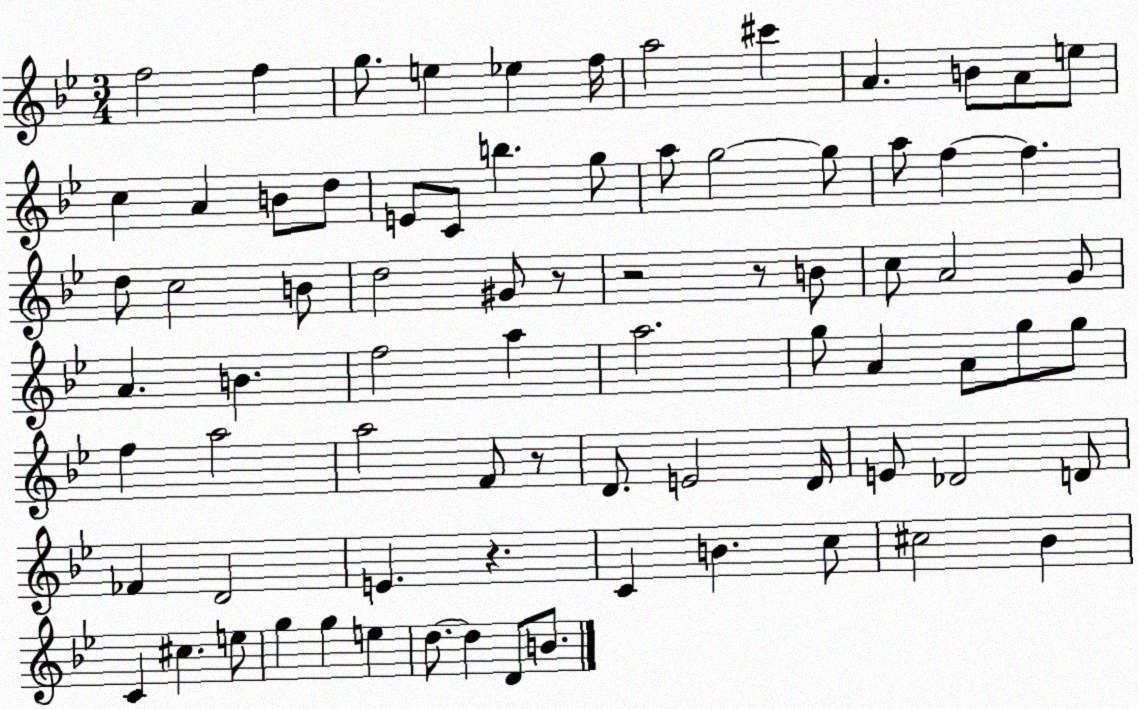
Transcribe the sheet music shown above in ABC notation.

X:1
T:
M:3/4
L:1/8
K:Bb
f4 f2 | g3/2 =e2 _e2 f/2 | a4 ^c'2 | A3 =B A =e |
c2 A2 =B d | =E C =b3 g | a g4- g | a f2- f3 |
d c4 =B | d4 ^G z | z4 z =B | c A4 G |
A3 =B3 | f4 a2 | a6 | g A2 A g g |
f2 a4 | a4 F z | D3/2 =E4 D/2 | =E _D4 =D |
_F2 D4 | =E3 z3 | C2 =B3 c | ^c4 B2 |
C2 ^c3 =e | g2 g2 =e2 | d3/2- d2 D =B3/2 |]